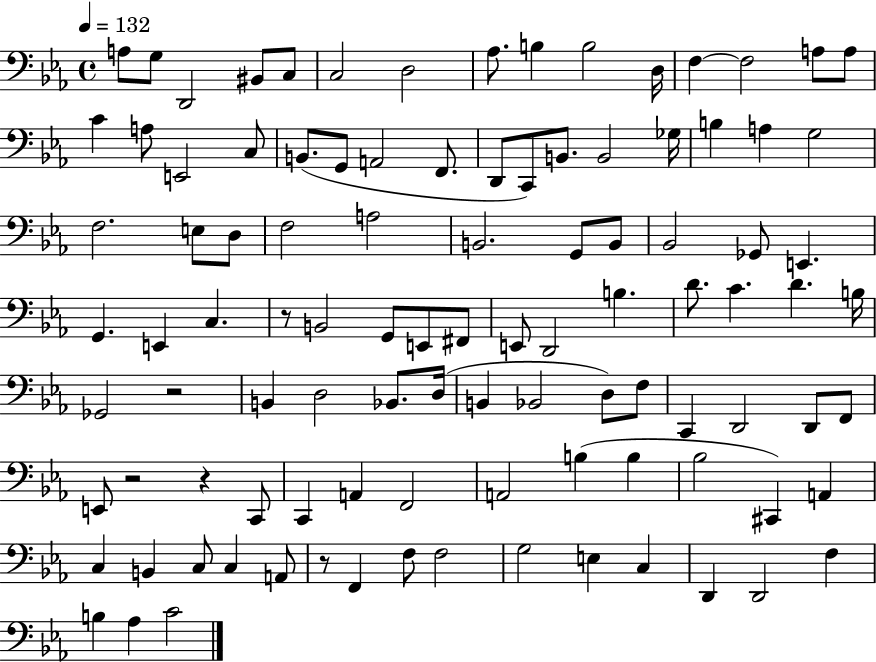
X:1
T:
M:C
L:1/8
Q:1/4=132
K:Eb clef=bass
=A, G, D,,4 ^B,, C, | C,4 D,4 | A,3/2 =B,2 =B,4 D,/2 | F,2- F,4 =A, =A, |
C2 =A, =E,,4 C, | (=B,,3/2 G,, =A,,4 F,,3/2 | D,, C,,) =B,,3/2 =B,,4 _G,/2 | =B,2 =A,2 G,4 |
F,6 =E, D, | F,4 =A,4 | =B,,6 G,, =B,, | B,,4 _G,, =E,,3 |
G,,3 =E,,2 C,3 | z =B,,4 G,, =E,, ^F,, | =E,, D,,4 =B,3 | D3/2 C3 D3 =B,/2 |
_G,,4 z4 | =B,,2 D,4 _B,,3/2 (D,/2 | =B,,2 _B,,4 D,) F, | C,,2 D,,4 D,, F,, |
=E,, z4 z2 C,, | C,,2 =A,,2 F,,4 | =A,,4 (=B,2 =B,2 | B,4 ^C,,2) =A,,2 |
C,2 =B,,2 C, C,2 =A,, | z F,,2 F, F,4 | G,4 =E,2 C,2 | D,,2 D,,4 F,2 |
=B,2 A,2 C4 |]